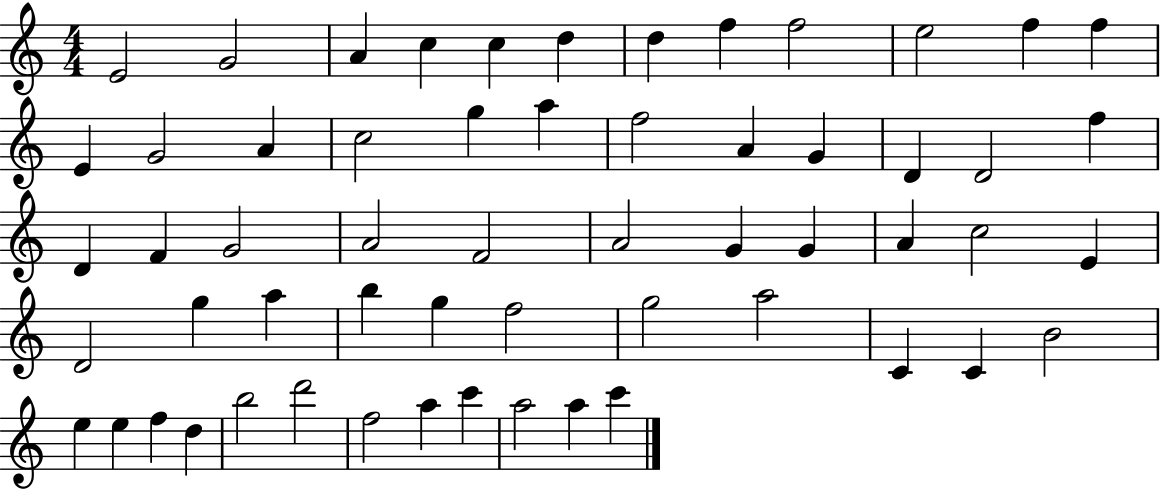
E4/h G4/h A4/q C5/q C5/q D5/q D5/q F5/q F5/h E5/h F5/q F5/q E4/q G4/h A4/q C5/h G5/q A5/q F5/h A4/q G4/q D4/q D4/h F5/q D4/q F4/q G4/h A4/h F4/h A4/h G4/q G4/q A4/q C5/h E4/q D4/h G5/q A5/q B5/q G5/q F5/h G5/h A5/h C4/q C4/q B4/h E5/q E5/q F5/q D5/q B5/h D6/h F5/h A5/q C6/q A5/h A5/q C6/q